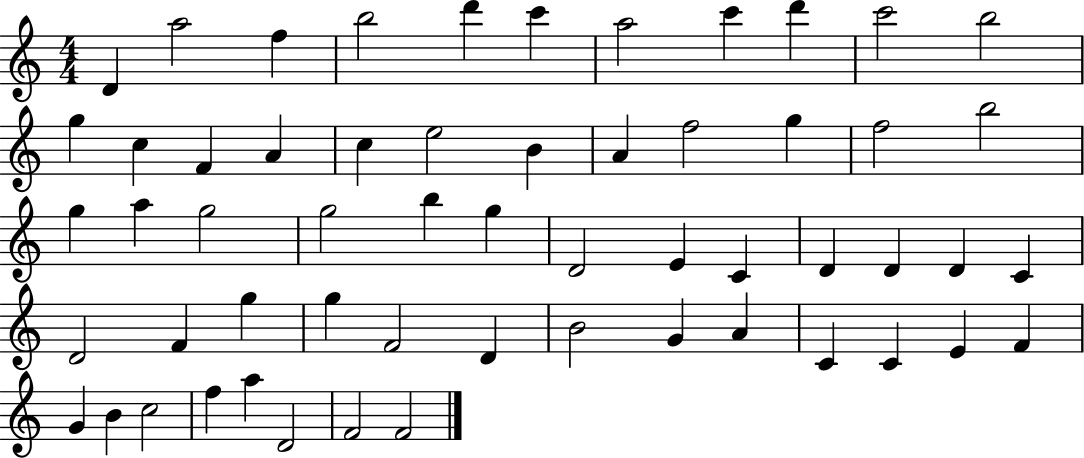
D4/q A5/h F5/q B5/h D6/q C6/q A5/h C6/q D6/q C6/h B5/h G5/q C5/q F4/q A4/q C5/q E5/h B4/q A4/q F5/h G5/q F5/h B5/h G5/q A5/q G5/h G5/h B5/q G5/q D4/h E4/q C4/q D4/q D4/q D4/q C4/q D4/h F4/q G5/q G5/q F4/h D4/q B4/h G4/q A4/q C4/q C4/q E4/q F4/q G4/q B4/q C5/h F5/q A5/q D4/h F4/h F4/h